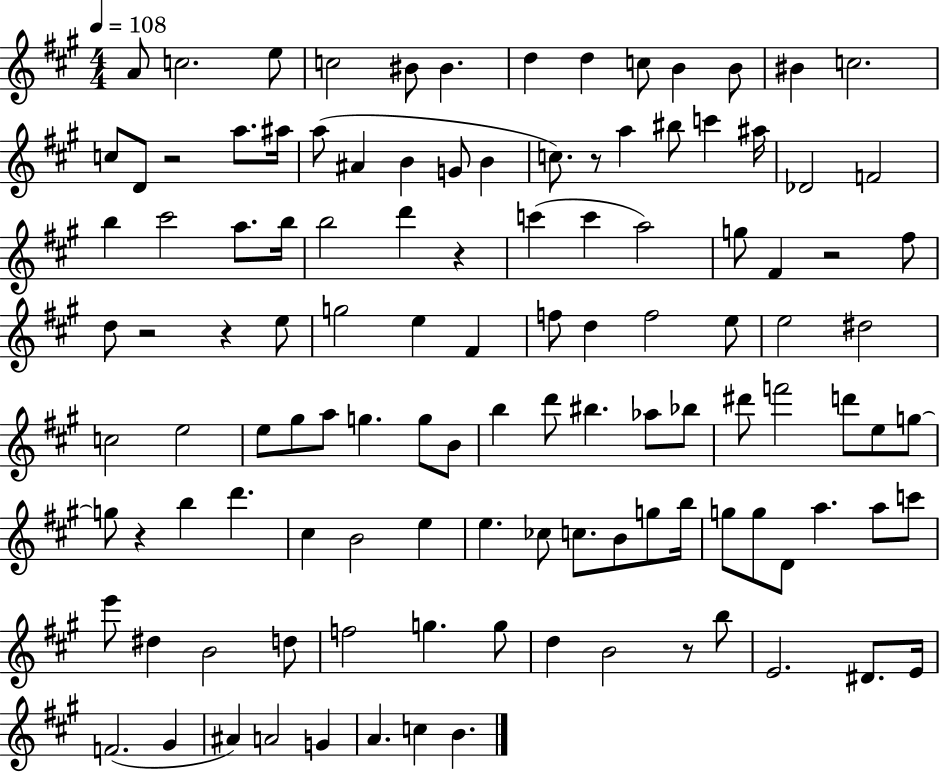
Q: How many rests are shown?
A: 8